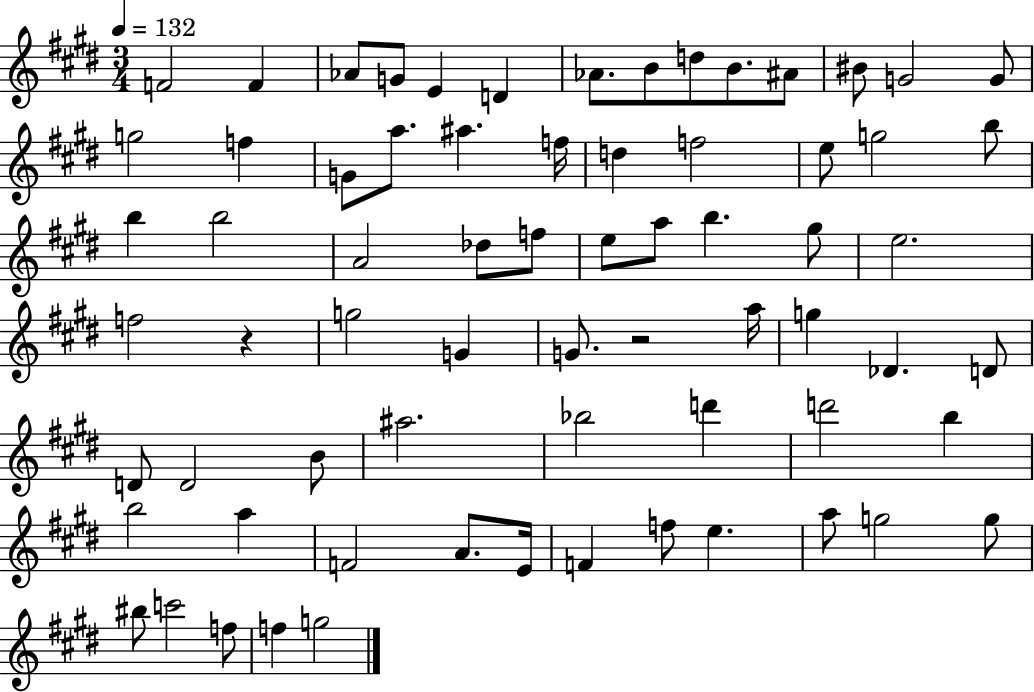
X:1
T:
M:3/4
L:1/8
Q:1/4=132
K:E
=F4 =F2 | _A =G E2 =D2 | _A3/2 B =d B3/2 ^A | ^B =G4 =G |
=g4 =f2 | =G a3/2 ^a3 =f/2 | =d2 =f4 | e =g4 b |
b2 b4 | A4 _d =f | e a b3 g | e6 |
=f4 z2 | =g4 =G2 | =G3/2 z4 a/2 | =g2 _D3 =D |
=D =D4 B | ^a6 | _b4 =d'2 | =d'4 b2 |
b4 a2 | =F4 A3/2 E/2 | =F2 =f e3 | a =g4 =g |
^b =c'4 =f | =f2 =g4 |]